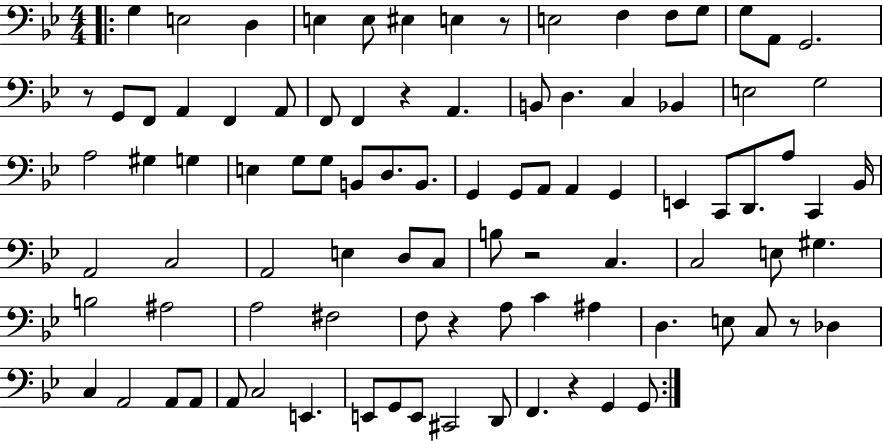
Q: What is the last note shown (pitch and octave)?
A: G2